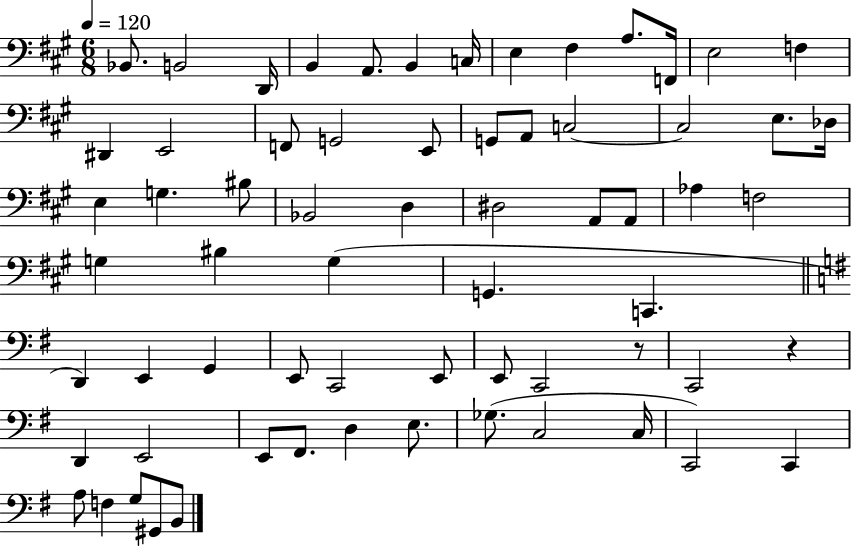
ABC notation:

X:1
T:
M:6/8
L:1/8
Q:1/4=120
K:A clef=bass
_B,,3/2 =B,,4 D,,/2 | B,,2 A,,3/2 B,,2 =C,/2 | E,2 F,2 A,3/2 =F,,/2 | E,4 =F,2 |
^D,,2 E,,4 | =F,, =G,,4 E,, | =G,, A,, =C,4- | =C,4 E,3/2 _D,/2 |
E,2 =G,3 ^B, | _B,,4 D,2 | ^D,4 A,, A,, | _A,2 =F,4 |
=G,2 ^B,2 (=G,2 | =G,,3 =C,,3 ||
K:G clef=bass
D,,2) E,,2 G,,2 | E,, C,,4 E,, | E,, C,,4 z | C,,4 z2 |
D,,2 E,,4 | E,, F,,3/2 D,2 E,3/2 | (_G,3/2 C,4 C,/2 | C,,4) C,,2 |
A, =F,2 G, ^G,, B,, |]